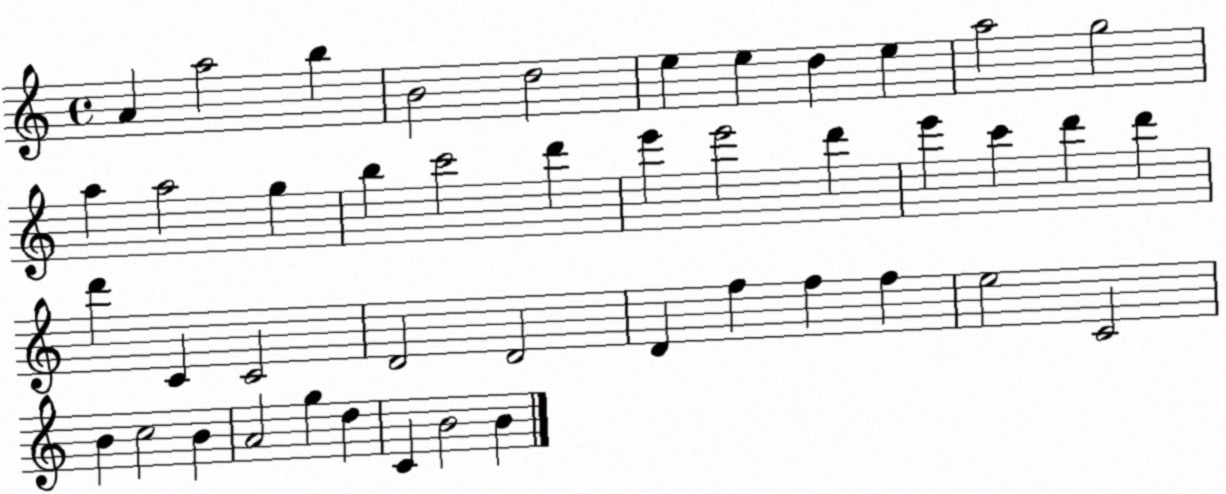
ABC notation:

X:1
T:
M:C
L:1/8
K:C
A2 a4 b2 | B4 d4 | e2 e2 d2 e2 | a4 g4 |
a2 a4 g2 | b2 c'4 d'2 | e'2 e'4 d'2 | e'2 c'2 d'2 d'2 |
d'2 C2 C4 | D4 D4 | D2 f2 f2 f2 | e4 C4 |
B2 c4 B2 | A4 g2 d2 | C2 B4 B2 |]